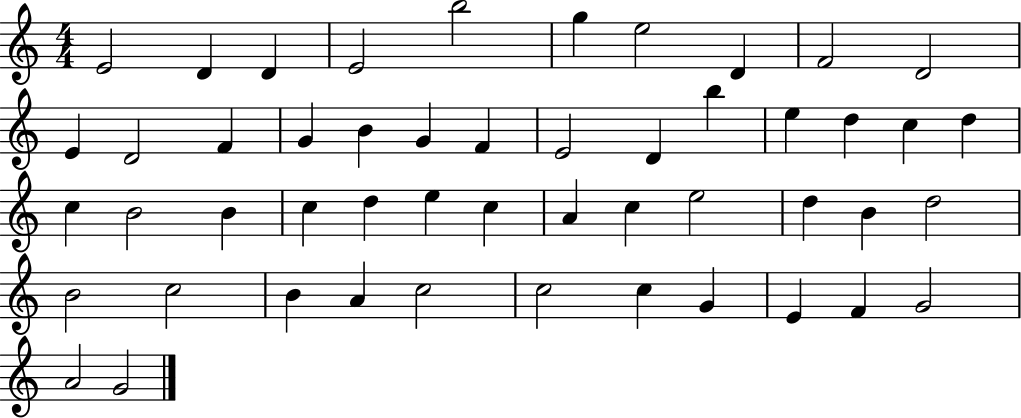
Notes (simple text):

E4/h D4/q D4/q E4/h B5/h G5/q E5/h D4/q F4/h D4/h E4/q D4/h F4/q G4/q B4/q G4/q F4/q E4/h D4/q B5/q E5/q D5/q C5/q D5/q C5/q B4/h B4/q C5/q D5/q E5/q C5/q A4/q C5/q E5/h D5/q B4/q D5/h B4/h C5/h B4/q A4/q C5/h C5/h C5/q G4/q E4/q F4/q G4/h A4/h G4/h